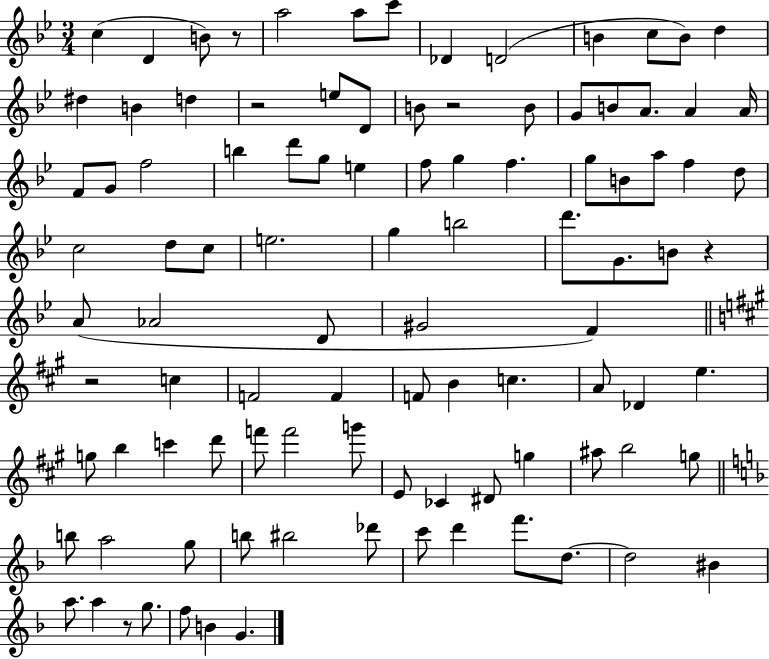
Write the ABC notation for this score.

X:1
T:
M:3/4
L:1/8
K:Bb
(c2 D2 =B) z | a4 a c' | _D2 (=D4 | =B2 c =B) d2 |
^d2 =B2 =d2 | z4 =e D | =B z4 =B | G =B A3/2 A2 A/2 |
F G f4 | =b2 d' g =e2 | f g2 f3 | g =B a f2 d |
c4 d c | =e6 | g2 =b4 | d'3/2 G3/2 =B z2 |
(A _A4 D | ^G4 F2) ||
K:A
z4 =c2 | =F4 =F2 | =F B2 =c3 | A _D2 e3 |
=g b2 =c'2 d' | =f' =f'4 =g' | E _C2 ^D =g2 | ^a b4 =g ||
K:F
=b a4 g | =b ^b4 _d' | c' d'2 f'3/2 d3/2- | d4 ^B2 |
a3/2 a2 z g3/2 | f =B2 G3 |]